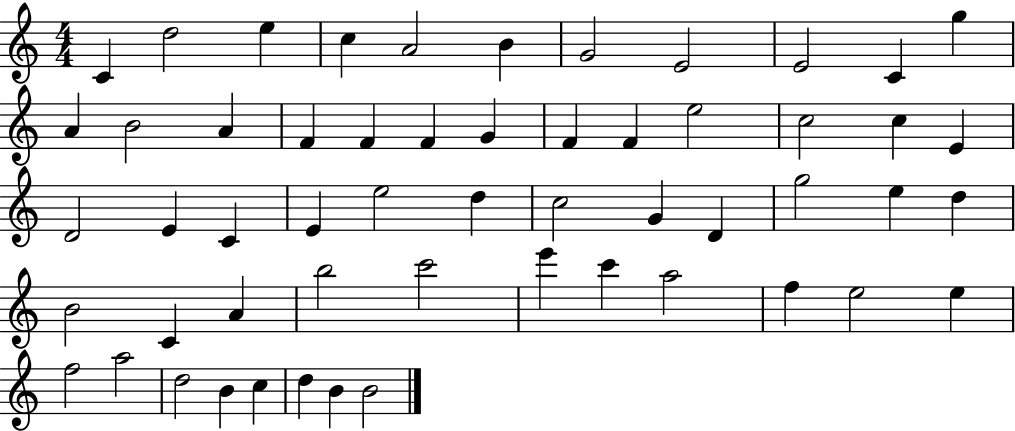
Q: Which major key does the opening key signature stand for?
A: C major